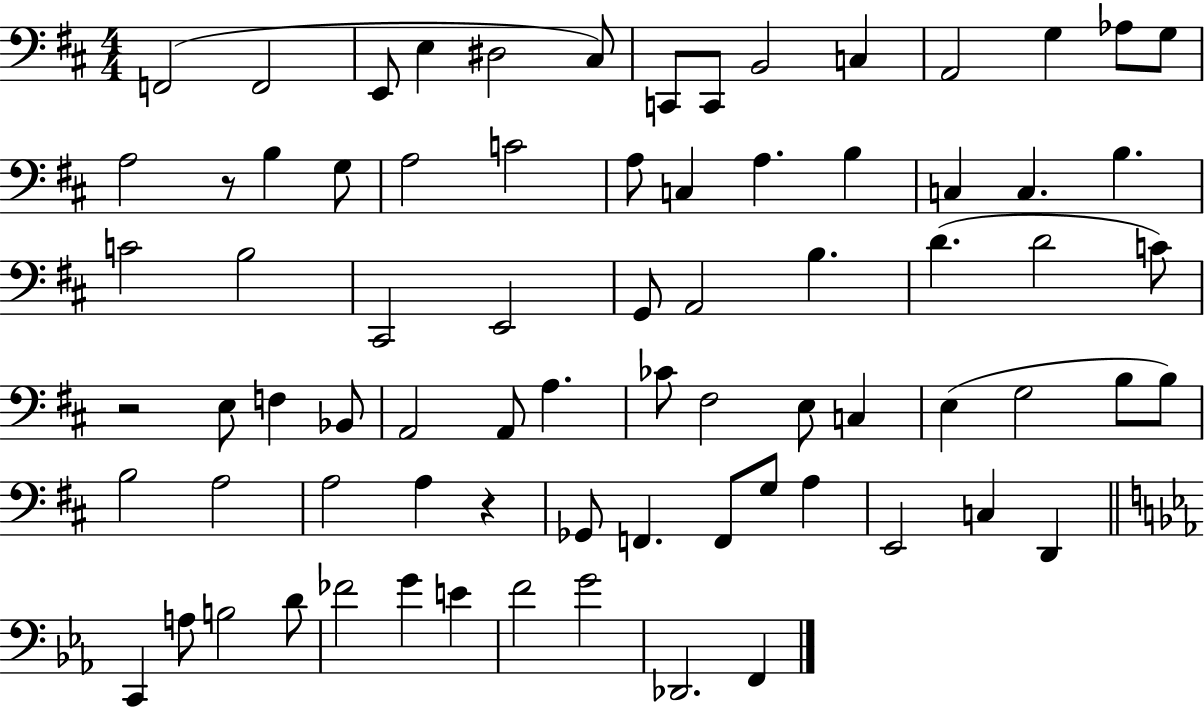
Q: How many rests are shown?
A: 3